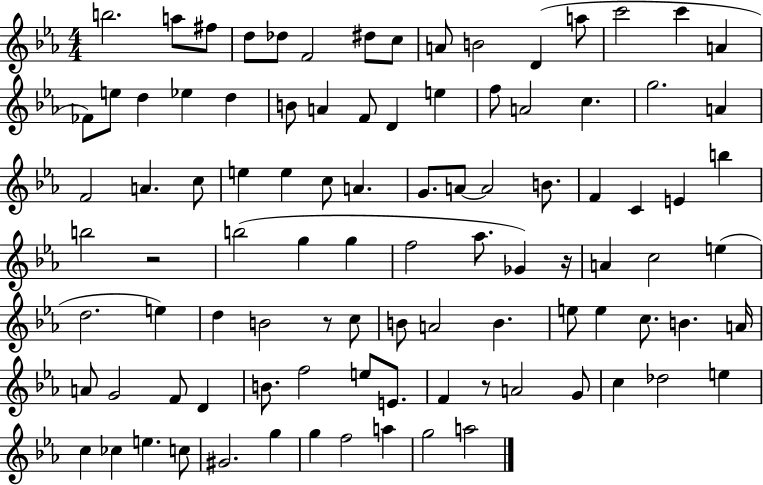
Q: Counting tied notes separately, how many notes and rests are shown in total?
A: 97